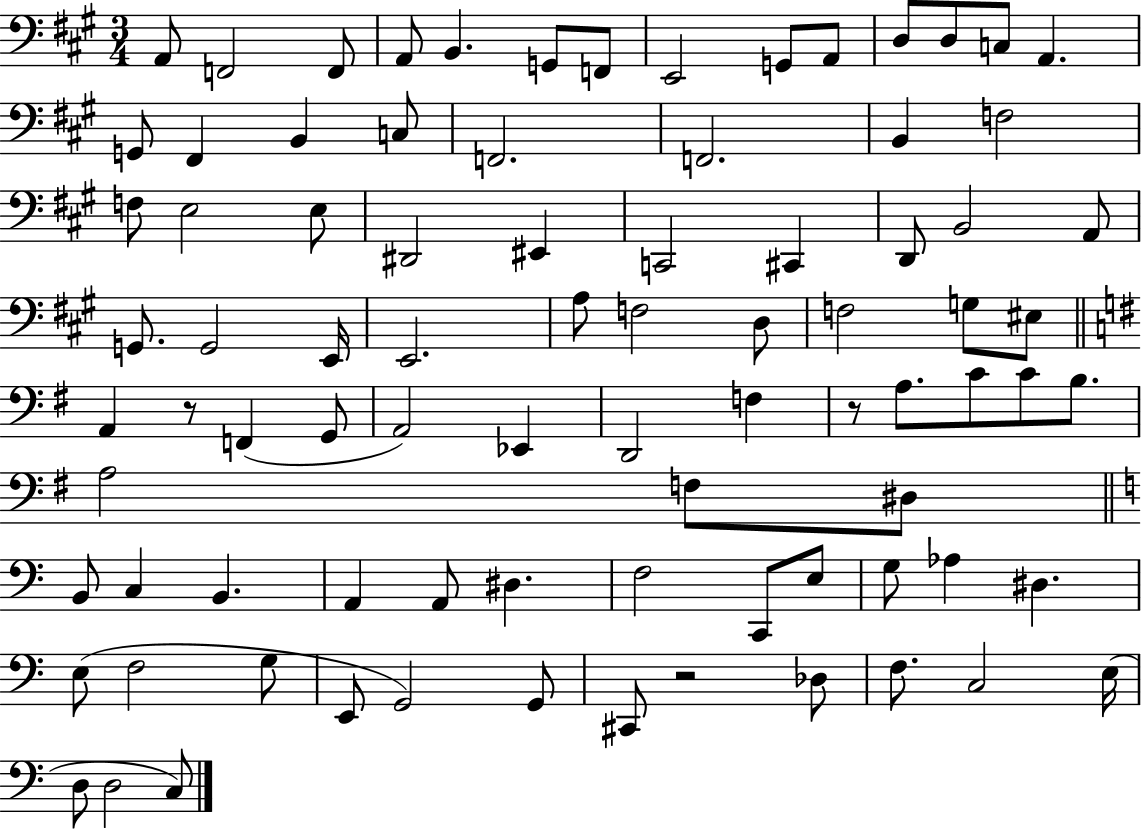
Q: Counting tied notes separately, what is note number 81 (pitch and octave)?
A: D3